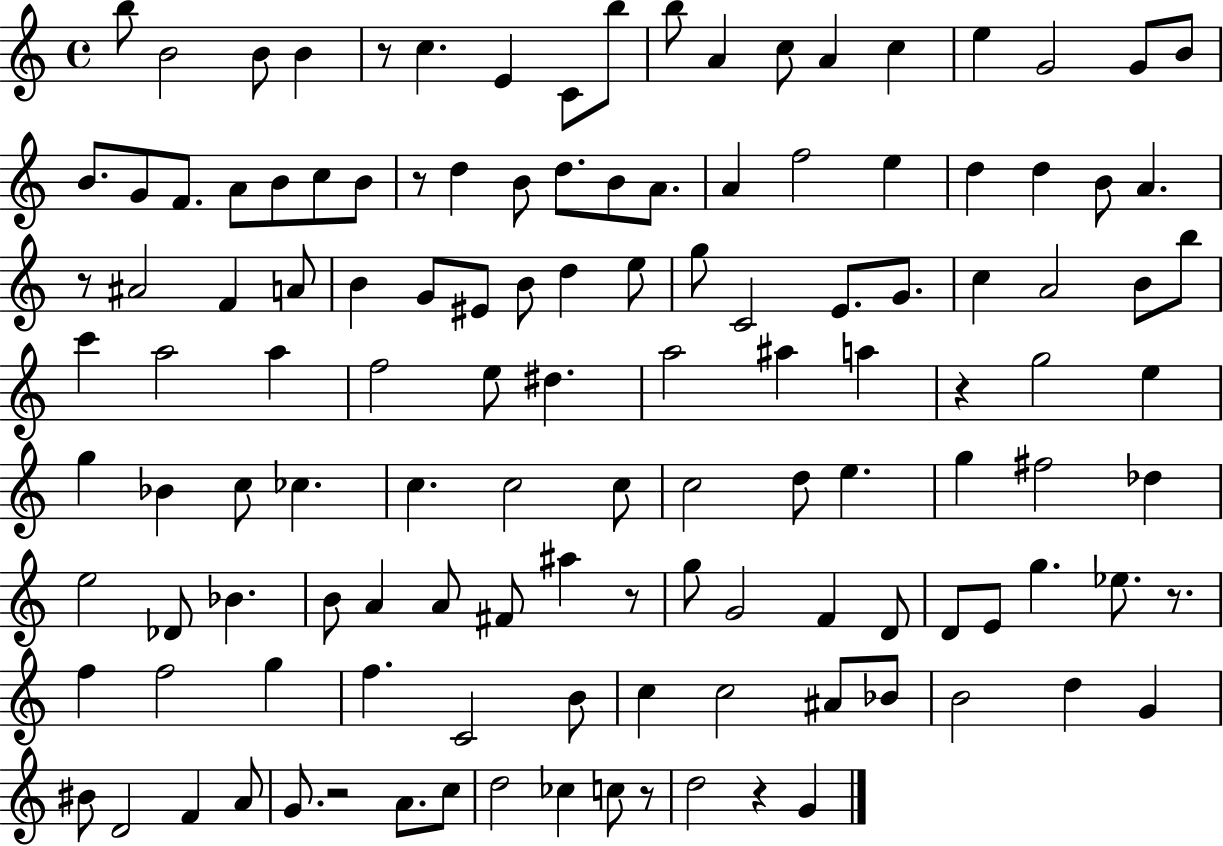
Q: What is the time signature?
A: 4/4